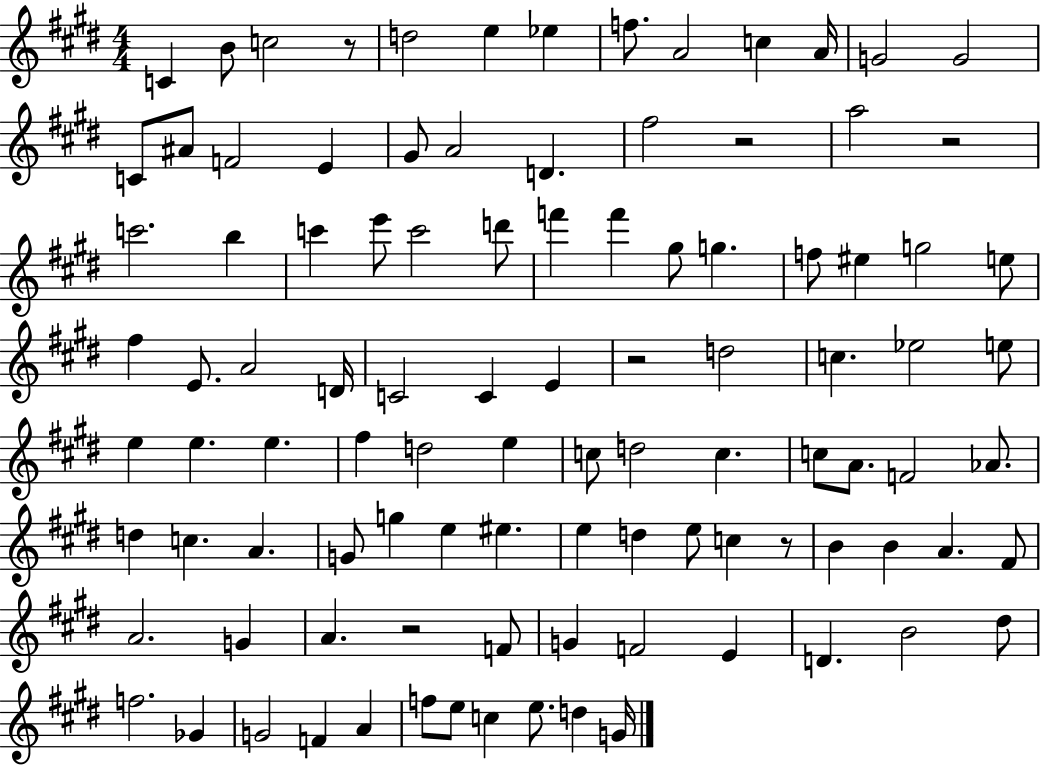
X:1
T:
M:4/4
L:1/8
K:E
=C2 B =c4 z | =d4 e2 _e2 | =f3/2 A4 =c2 A/2 | =G4 =G4 |
=C ^A =F4 E2 | G A4 =D3 | f4 z4 | a4 z4 |
=c'6 b2 | =c'2 e' =c'4 =d' | =f'2 =f'2 g =g3 | =f ^e2 =g4 =e |
f2 E3/2 A4 =D/2 | =C4 =C2 E2 | z4 =d4 | =c3 _e4 =e |
e2 e3 e3 | f2 =d4 e2 | =c =d4 =c3 | =c A3/2 =F4 _A3/2 |
=d2 =c3 A3 | =G =g2 e2 ^e3 | e2 =d2 e =c2 z | B2 B2 A3 F |
A6 =G2 | A3 z4 =F | =G2 =F4 E2 | =D3 B4 ^d |
=f6 _G2 | =G4 =F2 A2 | =f e =c2 e3/2 =d2 =G/2 |]